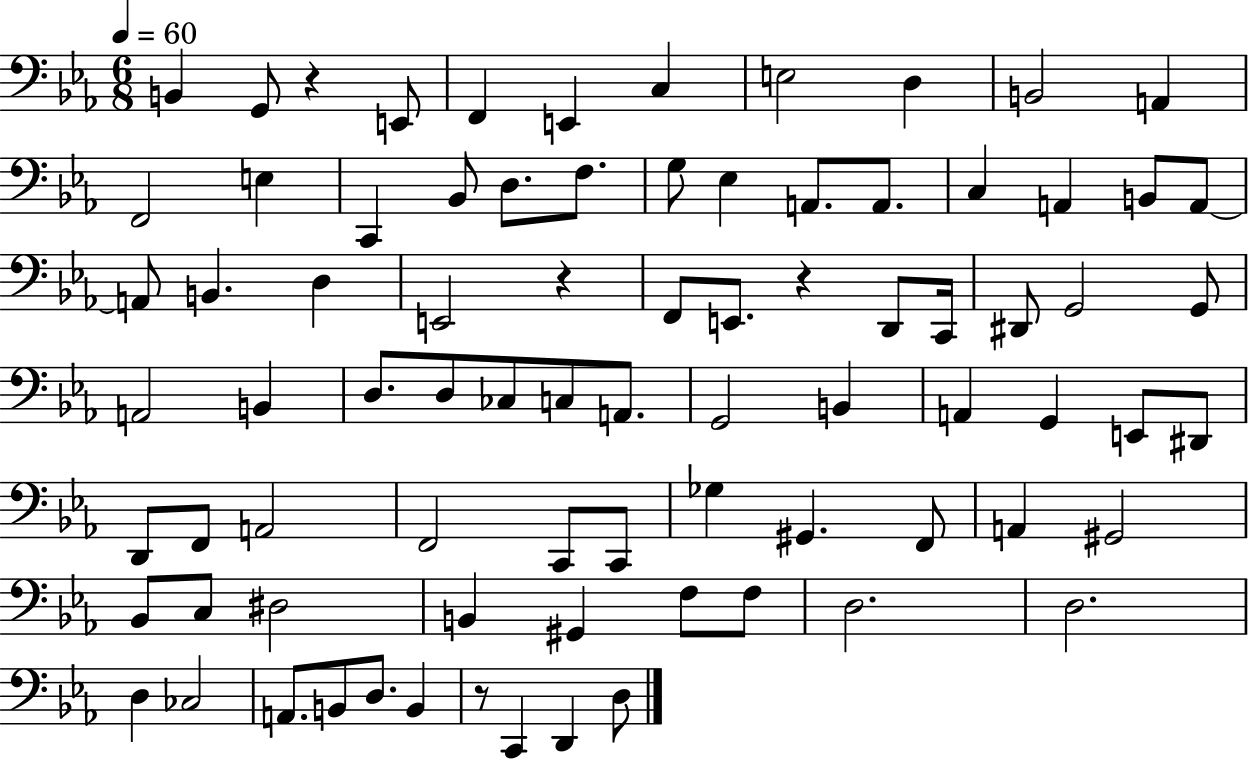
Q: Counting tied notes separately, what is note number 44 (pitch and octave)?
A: B2